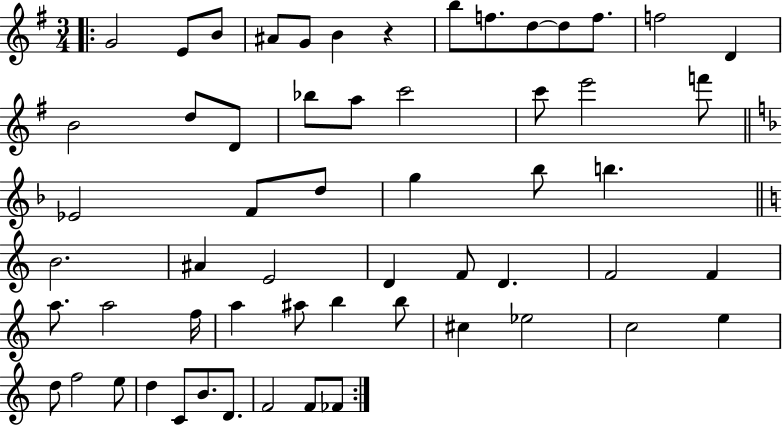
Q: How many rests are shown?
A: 1